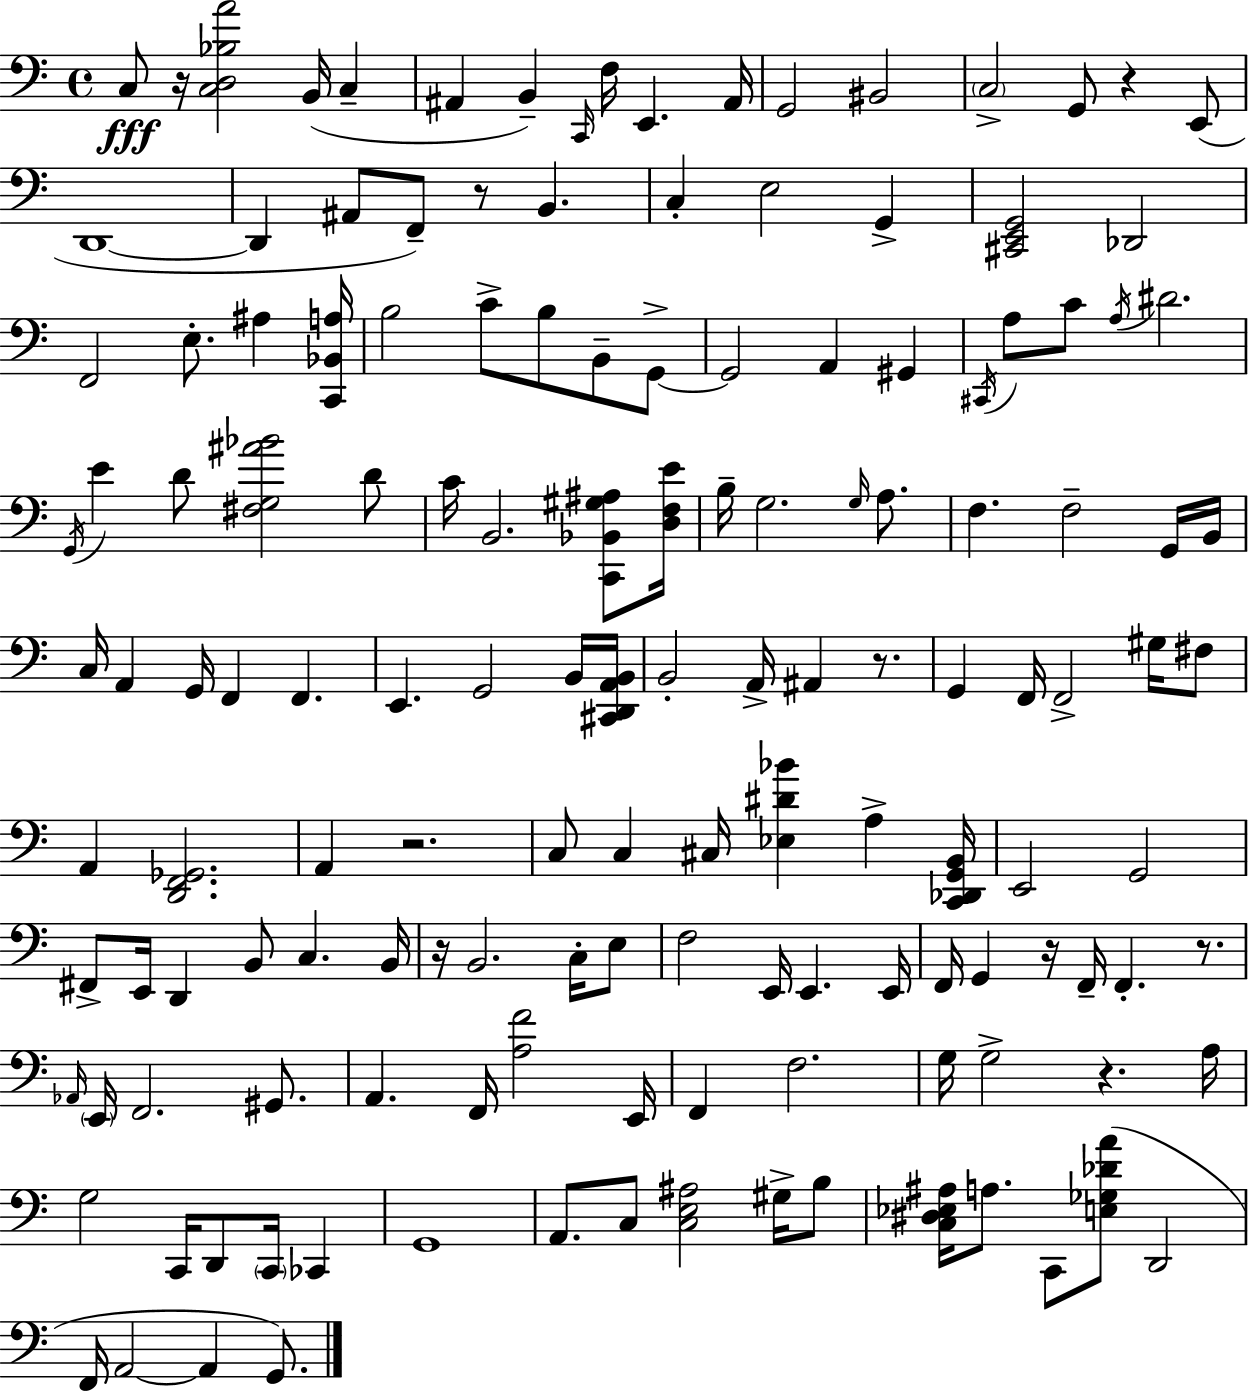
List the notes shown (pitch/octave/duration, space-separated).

C3/e R/s [C3,D3,Bb3,A4]/h B2/s C3/q A#2/q B2/q {C2/s} F3/s E2/q. A#2/s G2/h B#2/h C3/h G2/e R/q E2/e D2/w D2/q A#2/e F2/e R/e B2/q. C3/q E3/h G2/q [C#2,E2,G2]/h Db2/h F2/h E3/e. A#3/q [C2,Bb2,A3]/s B3/h C4/e B3/e B2/e G2/e G2/h A2/q G#2/q {C#2/s} A3/e C4/e {A3/s} D#4/h. {G2/s} E4/q D4/e [F#3,G3,A#4,Bb4]/h D4/e C4/s B2/h. [C2,Bb2,G#3,A#3]/e [D3,F3,E4]/s B3/s G3/h. {G3/s} A3/e. F3/q. F3/h G2/s B2/s C3/s A2/q G2/s F2/q F2/q. E2/q. G2/h B2/s [C#2,D2,A2,B2]/s B2/h A2/s A#2/q R/e. G2/q F2/s F2/h G#3/s F#3/e A2/q [D2,F2,Gb2]/h. A2/q R/h. C3/e C3/q C#3/s [Eb3,D#4,Bb4]/q A3/q [C2,Db2,G2,B2]/s E2/h G2/h F#2/e E2/s D2/q B2/e C3/q. B2/s R/s B2/h. C3/s E3/e F3/h E2/s E2/q. E2/s F2/s G2/q R/s F2/s F2/q. R/e. {Ab2/s} E2/s F2/h. G#2/e. A2/q. F2/s [A3,F4]/h E2/s F2/q F3/h. G3/s G3/h R/q. A3/s G3/h C2/s D2/e C2/s Cb2/q G2/w A2/e. C3/e [C3,E3,A#3]/h G#3/s B3/e [C3,D#3,Eb3,A#3]/s A3/e. C2/e [E3,Gb3,Db4,A4]/e D2/h F2/s A2/h A2/q G2/e.